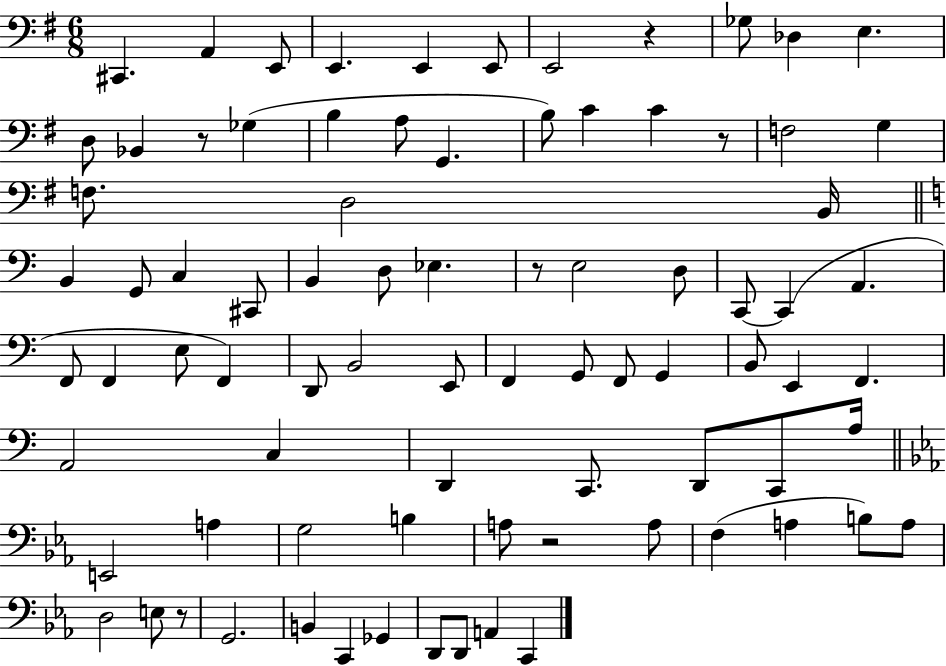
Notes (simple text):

C#2/q. A2/q E2/e E2/q. E2/q E2/e E2/h R/q Gb3/e Db3/q E3/q. D3/e Bb2/q R/e Gb3/q B3/q A3/e G2/q. B3/e C4/q C4/q R/e F3/h G3/q F3/e. D3/h B2/s B2/q G2/e C3/q C#2/e B2/q D3/e Eb3/q. R/e E3/h D3/e C2/e C2/q A2/q. F2/e F2/q E3/e F2/q D2/e B2/h E2/e F2/q G2/e F2/e G2/q B2/e E2/q F2/q. A2/h C3/q D2/q C2/e. D2/e C2/e A3/s E2/h A3/q G3/h B3/q A3/e R/h A3/e F3/q A3/q B3/e A3/e D3/h E3/e R/e G2/h. B2/q C2/q Gb2/q D2/e D2/e A2/q C2/q